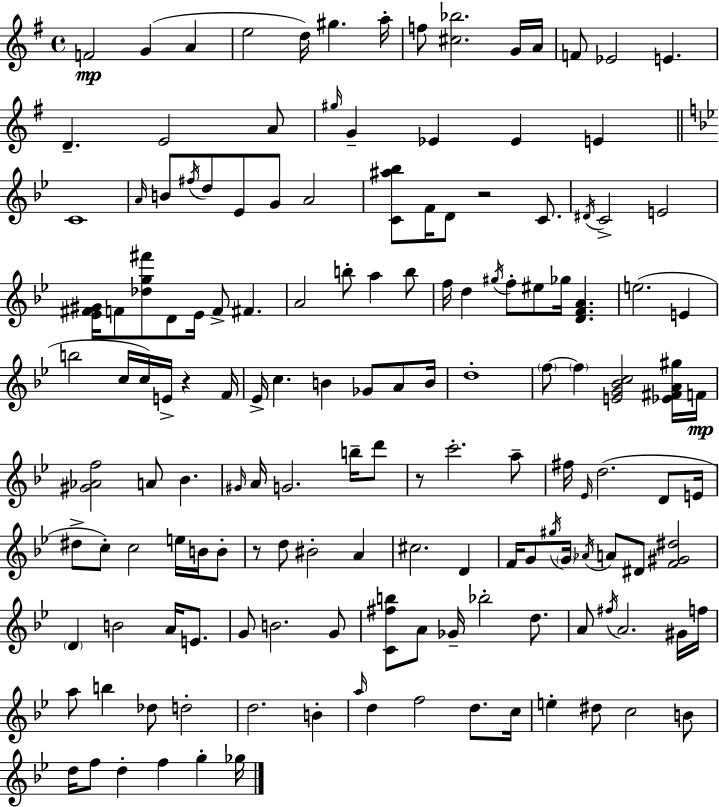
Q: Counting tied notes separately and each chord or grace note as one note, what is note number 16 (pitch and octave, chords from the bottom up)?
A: E4